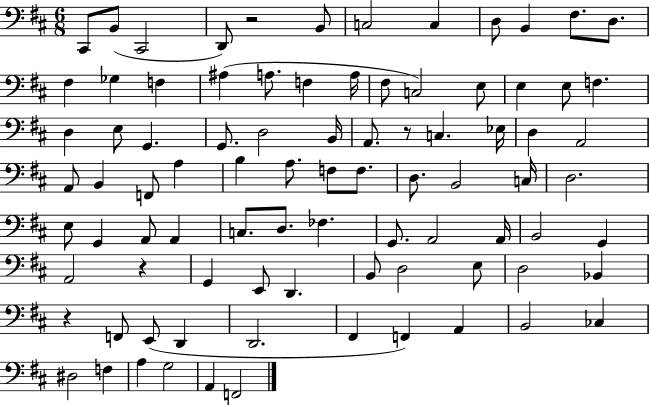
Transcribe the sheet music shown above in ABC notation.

X:1
T:
M:6/8
L:1/8
K:D clef=bass
C,, (B,, C,,4 | D,,) z4 B,, | =C,4 =C,2 | D, B,,2 F,3/2 D,3/2 |
F,2 _G,2 =F,2 | (^A,2 =A,3/2 =F,2 =A,/2 | F, =C,4) E, | E,2 E, =F,3 |
D,2 E, G,,3 | G,,3/2 D,4 B,,/2 | A,,3/2 z =C,3 _E,/2 | D,2 A,,4 |
A,, B,,2 =F,, A,2 | B,2 A,3/2 =F, =F,3/2 | D,3/2 B,,4 =C,/2 | D,6 |
E, G,,2 A,, A,,2 | =C,3/2 D,3/2 _F,3 | G,,3/2 A,,4 A,,/2 | B,,4 G,,2 |
A,,4 z2 | G,,2 E,, D,,3 | B,, D,4 E, | D,4 _B,,2 |
z2 =F,, (E,, D,,2 | D,,6 | F,,2 =F,,2) A,,2 | B,,4 _C,2 |
^D,4 =F,2 | A,2 G,4 | A,,2 =F,,4 |]